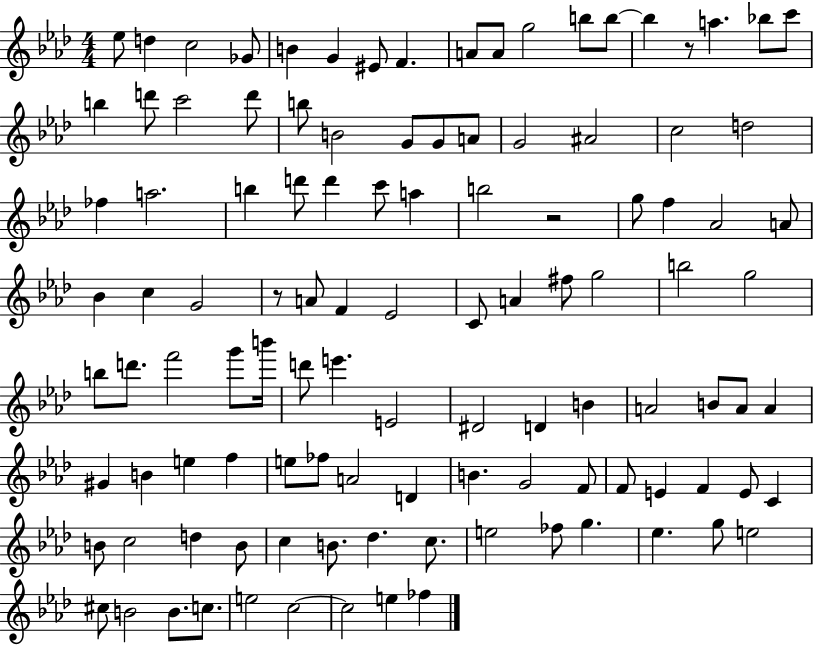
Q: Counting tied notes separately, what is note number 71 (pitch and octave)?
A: B4